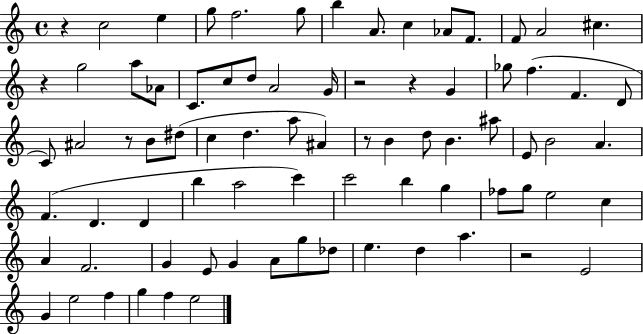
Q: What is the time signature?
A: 4/4